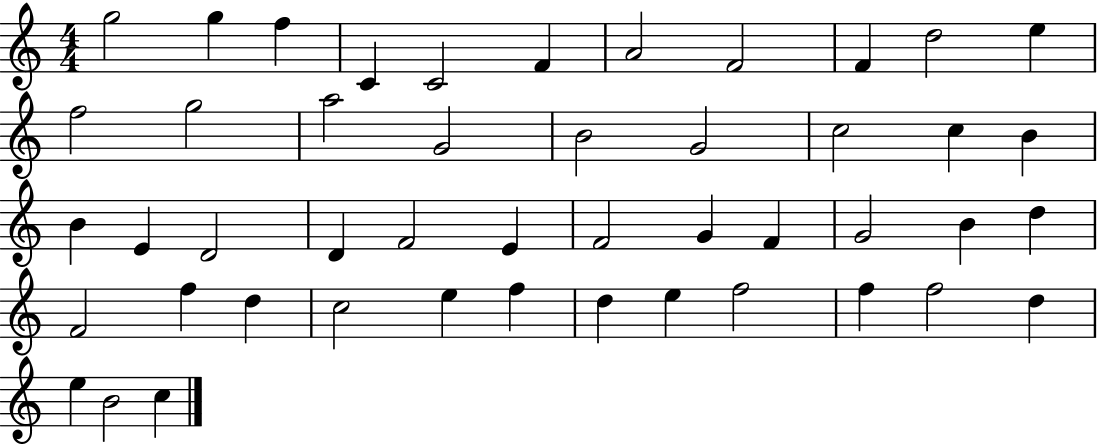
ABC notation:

X:1
T:
M:4/4
L:1/8
K:C
g4 g2 f2 | C2 C4 F2 | A4 F4 | F2 d4 e2 |
f4 g4 | a4 G4 | B4 G4 | c4 c2 B2 |
B2 E2 D4 | D2 F4 E2 | F4 G2 F2 | G4 B2 d2 |
F4 f2 d2 | c4 e2 f2 | d2 e2 f4 | f2 f4 d2 |
e2 B4 c2 |]